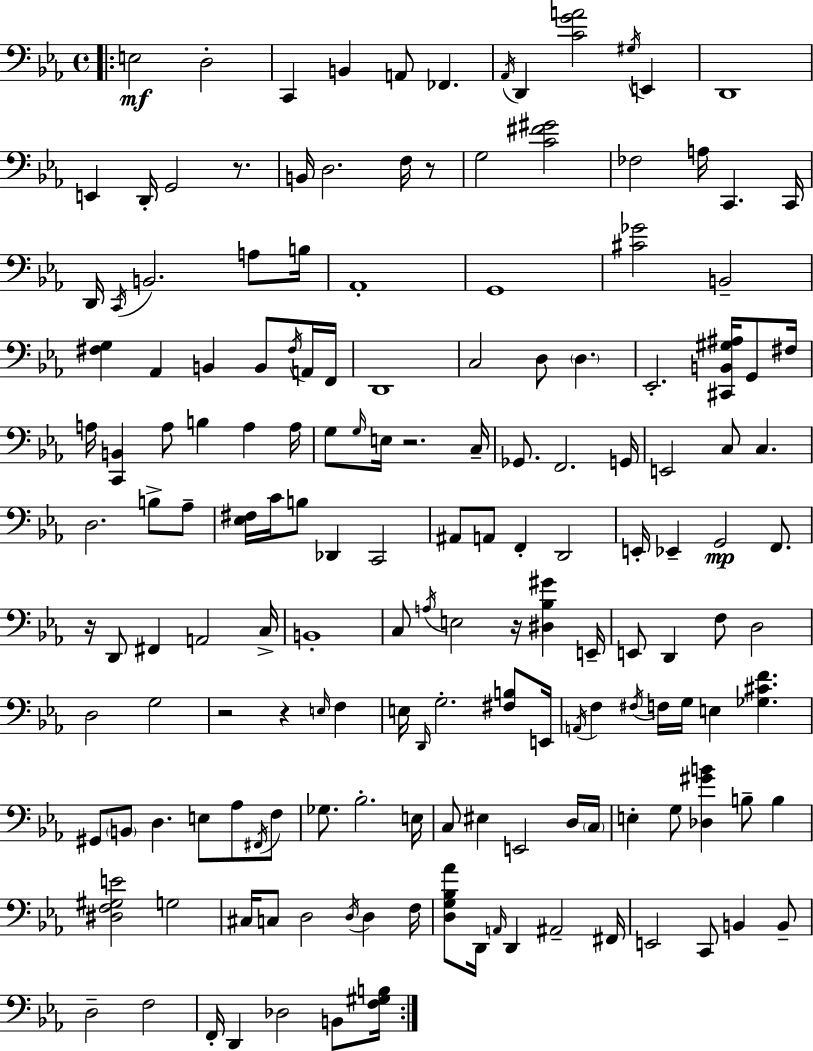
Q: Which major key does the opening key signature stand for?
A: Eb major